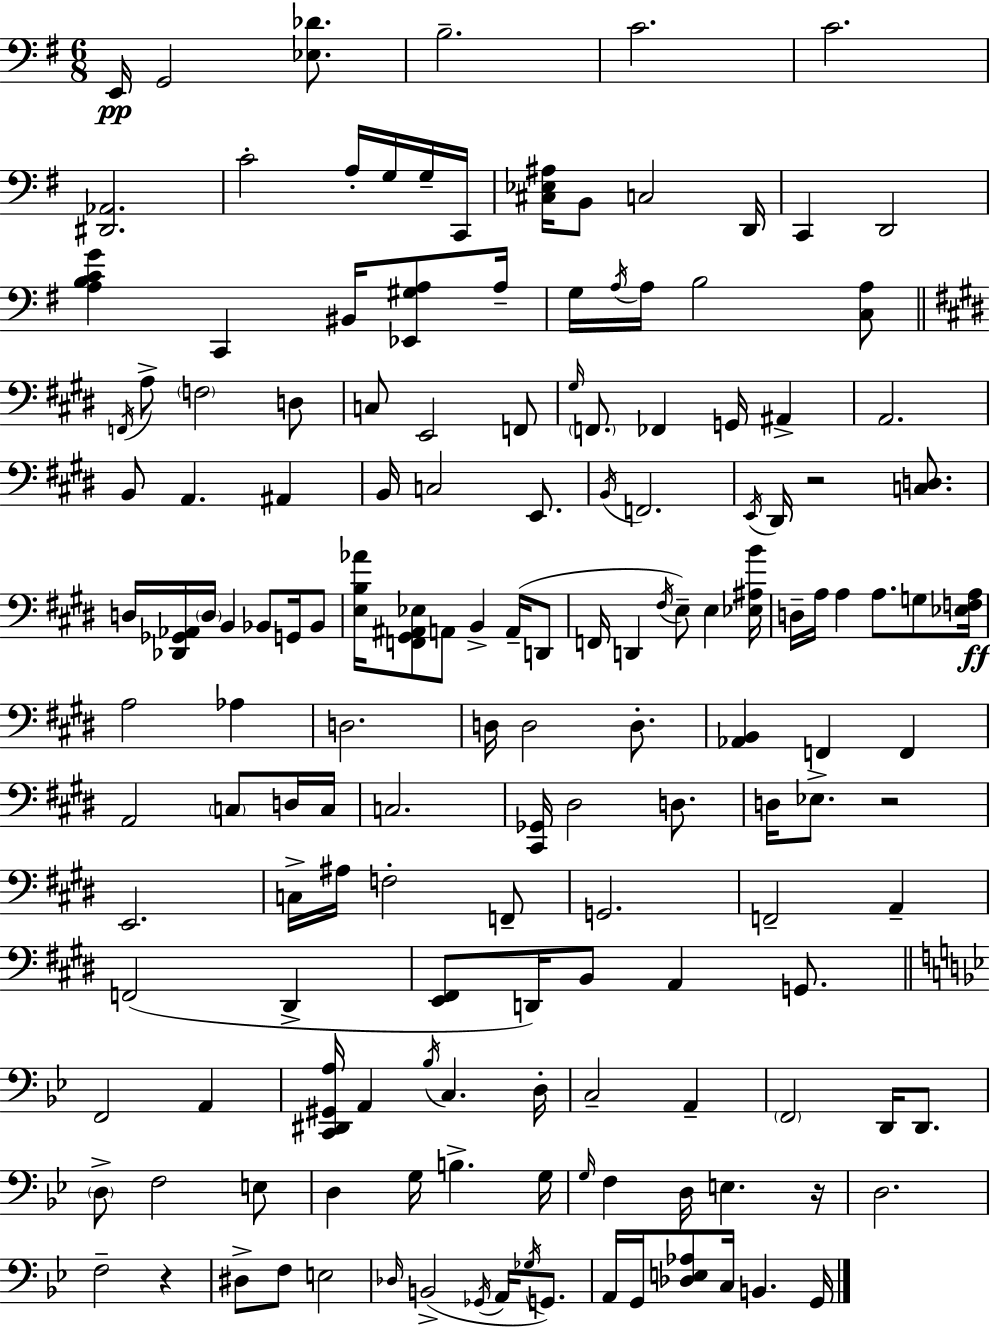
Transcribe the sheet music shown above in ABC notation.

X:1
T:
M:6/8
L:1/8
K:Em clef=bass
!pp!E,,/2 G,,4 [_E,_D]3/2 | !tenuto!B,6 | C6 | C6 |
[^D,,_A,,]6 | .C4 .A,/2 G,/2 !tenuto!G,/2 C,,/2 | [^C,_E,^A,]/2 B,, =C,4 D,,/2 | C,,2 D,,4 |
[A,B,CG]2 C,,2 ^B,,/2 [_E,,^G,A,] !tenuto!A,/2 | G,/2 {/A,/2} A,/2 B,4 [C,A,] ||
K:E clef=bass
{/=F,,/2} !accent!A, =F,4 =D, | =C, E,,4 =F,, | {G,/2} =F,,3/2 _F,,2 =G,,/2 !accent!^A,,2 | A,,6 |
B,, A,,3 ^A,,2 | B,,/2 =C,4 E,,3/2 | {/B,,/2} =F,,6 | {/E,,/2} D,,/2 z4 [=C,=D,]3/2 |
=D,/2 [_D,,_G,,_A,,]/2 =D,/2 B,,2 _B,, =G,,/2 _B,, | [E,B,_A]/2 [=F,,G,,^A,,_E,] =A,, !accent!B,,2 (!tenuto!=A,,/2 =D,, | =F,,/2 =D,,2 {/^F,/2} !tenuto!E,) E,2 [_E,^A,B]/2 | !tenuto!=D,/2 A,/2 A,2 A,3/2 =G, !ff![_E,=F,A,]/2 |
A,4 _A,2 | =D,6 | =D,/2 =D,4 .=D,3/2 | [_A,,B,,]2 =F,,2 =F,,2 |
A,,4 =C, =D,/2 =C,/2 | =C,6 | [C,,_G,,]/2 D,4 =D,3/2 | =D,/2 !accent!_E,3/2 z4 |
E,,6 | !accent!=C,/2 ^A,/2 .=F,4 !tenuto!=F,, | =G,,6 | !tenuto!=F,,4 !tenuto!A,,2 |
(=F,,4 !accent!D,,2 | [E,,F,,] =D,,/2) B,, A,,2 =G,,3/2 ||
K:Bb clef=bass
F,,4 A,,2 | [C,,^D,,^G,,A,]/2 A,,2 {/B,/2} C,3 .=D,/2 | !tenuto!C,4 !tenuto!A,,2 | F,,4 D,,/2 D,,3/2 |
!accent!D, F,4 =E, | D,2 G,/2 !accent!=B,3 G,/2 | {G,/2} F,2 D,/2 =E,3 z/2 | D,6 |
!tenuto!F,4 z2 | !accent!^D, F, =E,4 | {_D,/2} (!accent!=B,,4 {/_G,,/2} A,,/2 {/_G,/2} =G,,3/2) | A,,/2 G,,/2 [_D,=E,_A,] C,/2 =B,,3 G,,/2 |]